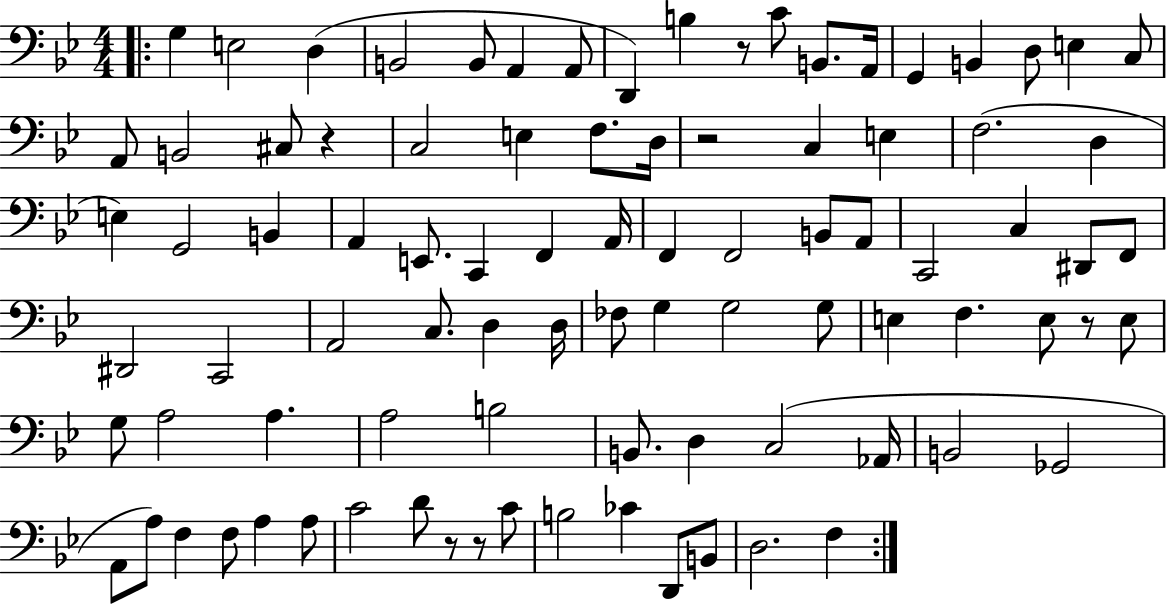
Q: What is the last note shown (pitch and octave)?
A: F3